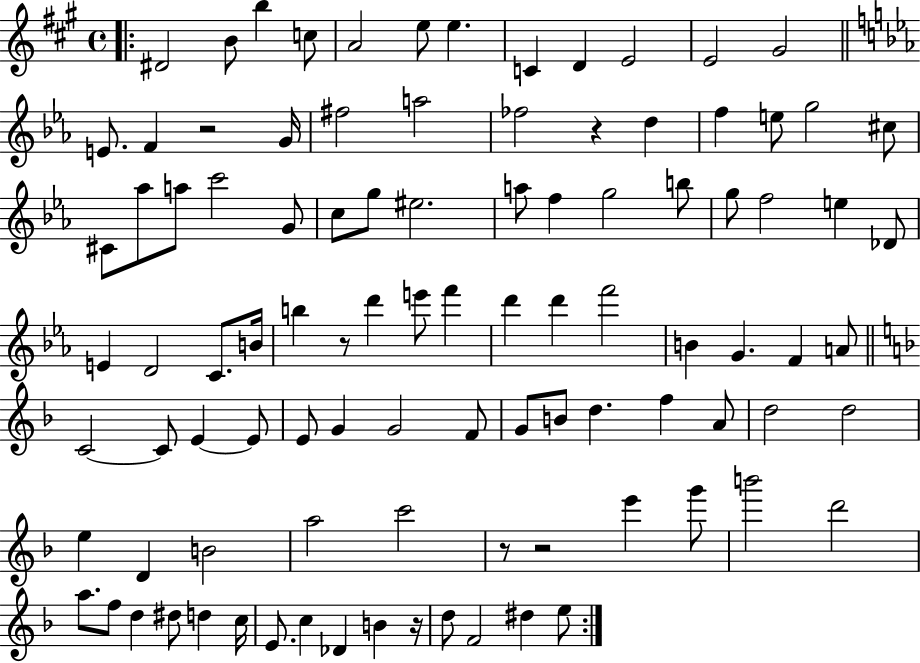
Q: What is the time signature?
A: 4/4